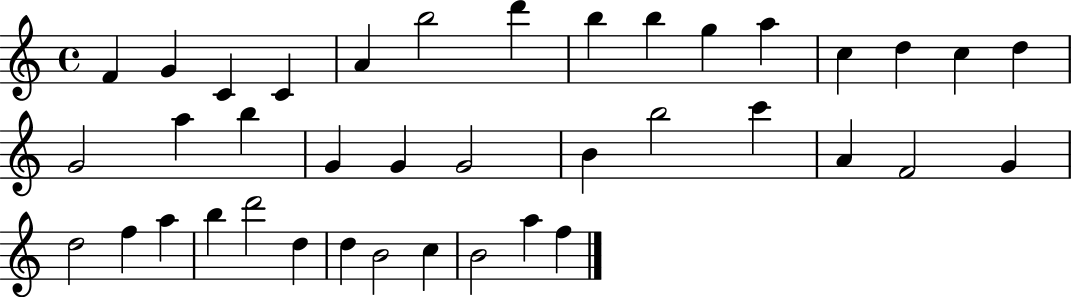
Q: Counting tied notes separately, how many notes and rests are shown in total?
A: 39